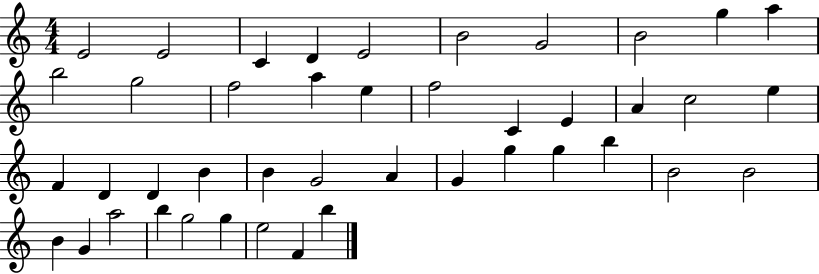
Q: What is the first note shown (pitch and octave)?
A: E4